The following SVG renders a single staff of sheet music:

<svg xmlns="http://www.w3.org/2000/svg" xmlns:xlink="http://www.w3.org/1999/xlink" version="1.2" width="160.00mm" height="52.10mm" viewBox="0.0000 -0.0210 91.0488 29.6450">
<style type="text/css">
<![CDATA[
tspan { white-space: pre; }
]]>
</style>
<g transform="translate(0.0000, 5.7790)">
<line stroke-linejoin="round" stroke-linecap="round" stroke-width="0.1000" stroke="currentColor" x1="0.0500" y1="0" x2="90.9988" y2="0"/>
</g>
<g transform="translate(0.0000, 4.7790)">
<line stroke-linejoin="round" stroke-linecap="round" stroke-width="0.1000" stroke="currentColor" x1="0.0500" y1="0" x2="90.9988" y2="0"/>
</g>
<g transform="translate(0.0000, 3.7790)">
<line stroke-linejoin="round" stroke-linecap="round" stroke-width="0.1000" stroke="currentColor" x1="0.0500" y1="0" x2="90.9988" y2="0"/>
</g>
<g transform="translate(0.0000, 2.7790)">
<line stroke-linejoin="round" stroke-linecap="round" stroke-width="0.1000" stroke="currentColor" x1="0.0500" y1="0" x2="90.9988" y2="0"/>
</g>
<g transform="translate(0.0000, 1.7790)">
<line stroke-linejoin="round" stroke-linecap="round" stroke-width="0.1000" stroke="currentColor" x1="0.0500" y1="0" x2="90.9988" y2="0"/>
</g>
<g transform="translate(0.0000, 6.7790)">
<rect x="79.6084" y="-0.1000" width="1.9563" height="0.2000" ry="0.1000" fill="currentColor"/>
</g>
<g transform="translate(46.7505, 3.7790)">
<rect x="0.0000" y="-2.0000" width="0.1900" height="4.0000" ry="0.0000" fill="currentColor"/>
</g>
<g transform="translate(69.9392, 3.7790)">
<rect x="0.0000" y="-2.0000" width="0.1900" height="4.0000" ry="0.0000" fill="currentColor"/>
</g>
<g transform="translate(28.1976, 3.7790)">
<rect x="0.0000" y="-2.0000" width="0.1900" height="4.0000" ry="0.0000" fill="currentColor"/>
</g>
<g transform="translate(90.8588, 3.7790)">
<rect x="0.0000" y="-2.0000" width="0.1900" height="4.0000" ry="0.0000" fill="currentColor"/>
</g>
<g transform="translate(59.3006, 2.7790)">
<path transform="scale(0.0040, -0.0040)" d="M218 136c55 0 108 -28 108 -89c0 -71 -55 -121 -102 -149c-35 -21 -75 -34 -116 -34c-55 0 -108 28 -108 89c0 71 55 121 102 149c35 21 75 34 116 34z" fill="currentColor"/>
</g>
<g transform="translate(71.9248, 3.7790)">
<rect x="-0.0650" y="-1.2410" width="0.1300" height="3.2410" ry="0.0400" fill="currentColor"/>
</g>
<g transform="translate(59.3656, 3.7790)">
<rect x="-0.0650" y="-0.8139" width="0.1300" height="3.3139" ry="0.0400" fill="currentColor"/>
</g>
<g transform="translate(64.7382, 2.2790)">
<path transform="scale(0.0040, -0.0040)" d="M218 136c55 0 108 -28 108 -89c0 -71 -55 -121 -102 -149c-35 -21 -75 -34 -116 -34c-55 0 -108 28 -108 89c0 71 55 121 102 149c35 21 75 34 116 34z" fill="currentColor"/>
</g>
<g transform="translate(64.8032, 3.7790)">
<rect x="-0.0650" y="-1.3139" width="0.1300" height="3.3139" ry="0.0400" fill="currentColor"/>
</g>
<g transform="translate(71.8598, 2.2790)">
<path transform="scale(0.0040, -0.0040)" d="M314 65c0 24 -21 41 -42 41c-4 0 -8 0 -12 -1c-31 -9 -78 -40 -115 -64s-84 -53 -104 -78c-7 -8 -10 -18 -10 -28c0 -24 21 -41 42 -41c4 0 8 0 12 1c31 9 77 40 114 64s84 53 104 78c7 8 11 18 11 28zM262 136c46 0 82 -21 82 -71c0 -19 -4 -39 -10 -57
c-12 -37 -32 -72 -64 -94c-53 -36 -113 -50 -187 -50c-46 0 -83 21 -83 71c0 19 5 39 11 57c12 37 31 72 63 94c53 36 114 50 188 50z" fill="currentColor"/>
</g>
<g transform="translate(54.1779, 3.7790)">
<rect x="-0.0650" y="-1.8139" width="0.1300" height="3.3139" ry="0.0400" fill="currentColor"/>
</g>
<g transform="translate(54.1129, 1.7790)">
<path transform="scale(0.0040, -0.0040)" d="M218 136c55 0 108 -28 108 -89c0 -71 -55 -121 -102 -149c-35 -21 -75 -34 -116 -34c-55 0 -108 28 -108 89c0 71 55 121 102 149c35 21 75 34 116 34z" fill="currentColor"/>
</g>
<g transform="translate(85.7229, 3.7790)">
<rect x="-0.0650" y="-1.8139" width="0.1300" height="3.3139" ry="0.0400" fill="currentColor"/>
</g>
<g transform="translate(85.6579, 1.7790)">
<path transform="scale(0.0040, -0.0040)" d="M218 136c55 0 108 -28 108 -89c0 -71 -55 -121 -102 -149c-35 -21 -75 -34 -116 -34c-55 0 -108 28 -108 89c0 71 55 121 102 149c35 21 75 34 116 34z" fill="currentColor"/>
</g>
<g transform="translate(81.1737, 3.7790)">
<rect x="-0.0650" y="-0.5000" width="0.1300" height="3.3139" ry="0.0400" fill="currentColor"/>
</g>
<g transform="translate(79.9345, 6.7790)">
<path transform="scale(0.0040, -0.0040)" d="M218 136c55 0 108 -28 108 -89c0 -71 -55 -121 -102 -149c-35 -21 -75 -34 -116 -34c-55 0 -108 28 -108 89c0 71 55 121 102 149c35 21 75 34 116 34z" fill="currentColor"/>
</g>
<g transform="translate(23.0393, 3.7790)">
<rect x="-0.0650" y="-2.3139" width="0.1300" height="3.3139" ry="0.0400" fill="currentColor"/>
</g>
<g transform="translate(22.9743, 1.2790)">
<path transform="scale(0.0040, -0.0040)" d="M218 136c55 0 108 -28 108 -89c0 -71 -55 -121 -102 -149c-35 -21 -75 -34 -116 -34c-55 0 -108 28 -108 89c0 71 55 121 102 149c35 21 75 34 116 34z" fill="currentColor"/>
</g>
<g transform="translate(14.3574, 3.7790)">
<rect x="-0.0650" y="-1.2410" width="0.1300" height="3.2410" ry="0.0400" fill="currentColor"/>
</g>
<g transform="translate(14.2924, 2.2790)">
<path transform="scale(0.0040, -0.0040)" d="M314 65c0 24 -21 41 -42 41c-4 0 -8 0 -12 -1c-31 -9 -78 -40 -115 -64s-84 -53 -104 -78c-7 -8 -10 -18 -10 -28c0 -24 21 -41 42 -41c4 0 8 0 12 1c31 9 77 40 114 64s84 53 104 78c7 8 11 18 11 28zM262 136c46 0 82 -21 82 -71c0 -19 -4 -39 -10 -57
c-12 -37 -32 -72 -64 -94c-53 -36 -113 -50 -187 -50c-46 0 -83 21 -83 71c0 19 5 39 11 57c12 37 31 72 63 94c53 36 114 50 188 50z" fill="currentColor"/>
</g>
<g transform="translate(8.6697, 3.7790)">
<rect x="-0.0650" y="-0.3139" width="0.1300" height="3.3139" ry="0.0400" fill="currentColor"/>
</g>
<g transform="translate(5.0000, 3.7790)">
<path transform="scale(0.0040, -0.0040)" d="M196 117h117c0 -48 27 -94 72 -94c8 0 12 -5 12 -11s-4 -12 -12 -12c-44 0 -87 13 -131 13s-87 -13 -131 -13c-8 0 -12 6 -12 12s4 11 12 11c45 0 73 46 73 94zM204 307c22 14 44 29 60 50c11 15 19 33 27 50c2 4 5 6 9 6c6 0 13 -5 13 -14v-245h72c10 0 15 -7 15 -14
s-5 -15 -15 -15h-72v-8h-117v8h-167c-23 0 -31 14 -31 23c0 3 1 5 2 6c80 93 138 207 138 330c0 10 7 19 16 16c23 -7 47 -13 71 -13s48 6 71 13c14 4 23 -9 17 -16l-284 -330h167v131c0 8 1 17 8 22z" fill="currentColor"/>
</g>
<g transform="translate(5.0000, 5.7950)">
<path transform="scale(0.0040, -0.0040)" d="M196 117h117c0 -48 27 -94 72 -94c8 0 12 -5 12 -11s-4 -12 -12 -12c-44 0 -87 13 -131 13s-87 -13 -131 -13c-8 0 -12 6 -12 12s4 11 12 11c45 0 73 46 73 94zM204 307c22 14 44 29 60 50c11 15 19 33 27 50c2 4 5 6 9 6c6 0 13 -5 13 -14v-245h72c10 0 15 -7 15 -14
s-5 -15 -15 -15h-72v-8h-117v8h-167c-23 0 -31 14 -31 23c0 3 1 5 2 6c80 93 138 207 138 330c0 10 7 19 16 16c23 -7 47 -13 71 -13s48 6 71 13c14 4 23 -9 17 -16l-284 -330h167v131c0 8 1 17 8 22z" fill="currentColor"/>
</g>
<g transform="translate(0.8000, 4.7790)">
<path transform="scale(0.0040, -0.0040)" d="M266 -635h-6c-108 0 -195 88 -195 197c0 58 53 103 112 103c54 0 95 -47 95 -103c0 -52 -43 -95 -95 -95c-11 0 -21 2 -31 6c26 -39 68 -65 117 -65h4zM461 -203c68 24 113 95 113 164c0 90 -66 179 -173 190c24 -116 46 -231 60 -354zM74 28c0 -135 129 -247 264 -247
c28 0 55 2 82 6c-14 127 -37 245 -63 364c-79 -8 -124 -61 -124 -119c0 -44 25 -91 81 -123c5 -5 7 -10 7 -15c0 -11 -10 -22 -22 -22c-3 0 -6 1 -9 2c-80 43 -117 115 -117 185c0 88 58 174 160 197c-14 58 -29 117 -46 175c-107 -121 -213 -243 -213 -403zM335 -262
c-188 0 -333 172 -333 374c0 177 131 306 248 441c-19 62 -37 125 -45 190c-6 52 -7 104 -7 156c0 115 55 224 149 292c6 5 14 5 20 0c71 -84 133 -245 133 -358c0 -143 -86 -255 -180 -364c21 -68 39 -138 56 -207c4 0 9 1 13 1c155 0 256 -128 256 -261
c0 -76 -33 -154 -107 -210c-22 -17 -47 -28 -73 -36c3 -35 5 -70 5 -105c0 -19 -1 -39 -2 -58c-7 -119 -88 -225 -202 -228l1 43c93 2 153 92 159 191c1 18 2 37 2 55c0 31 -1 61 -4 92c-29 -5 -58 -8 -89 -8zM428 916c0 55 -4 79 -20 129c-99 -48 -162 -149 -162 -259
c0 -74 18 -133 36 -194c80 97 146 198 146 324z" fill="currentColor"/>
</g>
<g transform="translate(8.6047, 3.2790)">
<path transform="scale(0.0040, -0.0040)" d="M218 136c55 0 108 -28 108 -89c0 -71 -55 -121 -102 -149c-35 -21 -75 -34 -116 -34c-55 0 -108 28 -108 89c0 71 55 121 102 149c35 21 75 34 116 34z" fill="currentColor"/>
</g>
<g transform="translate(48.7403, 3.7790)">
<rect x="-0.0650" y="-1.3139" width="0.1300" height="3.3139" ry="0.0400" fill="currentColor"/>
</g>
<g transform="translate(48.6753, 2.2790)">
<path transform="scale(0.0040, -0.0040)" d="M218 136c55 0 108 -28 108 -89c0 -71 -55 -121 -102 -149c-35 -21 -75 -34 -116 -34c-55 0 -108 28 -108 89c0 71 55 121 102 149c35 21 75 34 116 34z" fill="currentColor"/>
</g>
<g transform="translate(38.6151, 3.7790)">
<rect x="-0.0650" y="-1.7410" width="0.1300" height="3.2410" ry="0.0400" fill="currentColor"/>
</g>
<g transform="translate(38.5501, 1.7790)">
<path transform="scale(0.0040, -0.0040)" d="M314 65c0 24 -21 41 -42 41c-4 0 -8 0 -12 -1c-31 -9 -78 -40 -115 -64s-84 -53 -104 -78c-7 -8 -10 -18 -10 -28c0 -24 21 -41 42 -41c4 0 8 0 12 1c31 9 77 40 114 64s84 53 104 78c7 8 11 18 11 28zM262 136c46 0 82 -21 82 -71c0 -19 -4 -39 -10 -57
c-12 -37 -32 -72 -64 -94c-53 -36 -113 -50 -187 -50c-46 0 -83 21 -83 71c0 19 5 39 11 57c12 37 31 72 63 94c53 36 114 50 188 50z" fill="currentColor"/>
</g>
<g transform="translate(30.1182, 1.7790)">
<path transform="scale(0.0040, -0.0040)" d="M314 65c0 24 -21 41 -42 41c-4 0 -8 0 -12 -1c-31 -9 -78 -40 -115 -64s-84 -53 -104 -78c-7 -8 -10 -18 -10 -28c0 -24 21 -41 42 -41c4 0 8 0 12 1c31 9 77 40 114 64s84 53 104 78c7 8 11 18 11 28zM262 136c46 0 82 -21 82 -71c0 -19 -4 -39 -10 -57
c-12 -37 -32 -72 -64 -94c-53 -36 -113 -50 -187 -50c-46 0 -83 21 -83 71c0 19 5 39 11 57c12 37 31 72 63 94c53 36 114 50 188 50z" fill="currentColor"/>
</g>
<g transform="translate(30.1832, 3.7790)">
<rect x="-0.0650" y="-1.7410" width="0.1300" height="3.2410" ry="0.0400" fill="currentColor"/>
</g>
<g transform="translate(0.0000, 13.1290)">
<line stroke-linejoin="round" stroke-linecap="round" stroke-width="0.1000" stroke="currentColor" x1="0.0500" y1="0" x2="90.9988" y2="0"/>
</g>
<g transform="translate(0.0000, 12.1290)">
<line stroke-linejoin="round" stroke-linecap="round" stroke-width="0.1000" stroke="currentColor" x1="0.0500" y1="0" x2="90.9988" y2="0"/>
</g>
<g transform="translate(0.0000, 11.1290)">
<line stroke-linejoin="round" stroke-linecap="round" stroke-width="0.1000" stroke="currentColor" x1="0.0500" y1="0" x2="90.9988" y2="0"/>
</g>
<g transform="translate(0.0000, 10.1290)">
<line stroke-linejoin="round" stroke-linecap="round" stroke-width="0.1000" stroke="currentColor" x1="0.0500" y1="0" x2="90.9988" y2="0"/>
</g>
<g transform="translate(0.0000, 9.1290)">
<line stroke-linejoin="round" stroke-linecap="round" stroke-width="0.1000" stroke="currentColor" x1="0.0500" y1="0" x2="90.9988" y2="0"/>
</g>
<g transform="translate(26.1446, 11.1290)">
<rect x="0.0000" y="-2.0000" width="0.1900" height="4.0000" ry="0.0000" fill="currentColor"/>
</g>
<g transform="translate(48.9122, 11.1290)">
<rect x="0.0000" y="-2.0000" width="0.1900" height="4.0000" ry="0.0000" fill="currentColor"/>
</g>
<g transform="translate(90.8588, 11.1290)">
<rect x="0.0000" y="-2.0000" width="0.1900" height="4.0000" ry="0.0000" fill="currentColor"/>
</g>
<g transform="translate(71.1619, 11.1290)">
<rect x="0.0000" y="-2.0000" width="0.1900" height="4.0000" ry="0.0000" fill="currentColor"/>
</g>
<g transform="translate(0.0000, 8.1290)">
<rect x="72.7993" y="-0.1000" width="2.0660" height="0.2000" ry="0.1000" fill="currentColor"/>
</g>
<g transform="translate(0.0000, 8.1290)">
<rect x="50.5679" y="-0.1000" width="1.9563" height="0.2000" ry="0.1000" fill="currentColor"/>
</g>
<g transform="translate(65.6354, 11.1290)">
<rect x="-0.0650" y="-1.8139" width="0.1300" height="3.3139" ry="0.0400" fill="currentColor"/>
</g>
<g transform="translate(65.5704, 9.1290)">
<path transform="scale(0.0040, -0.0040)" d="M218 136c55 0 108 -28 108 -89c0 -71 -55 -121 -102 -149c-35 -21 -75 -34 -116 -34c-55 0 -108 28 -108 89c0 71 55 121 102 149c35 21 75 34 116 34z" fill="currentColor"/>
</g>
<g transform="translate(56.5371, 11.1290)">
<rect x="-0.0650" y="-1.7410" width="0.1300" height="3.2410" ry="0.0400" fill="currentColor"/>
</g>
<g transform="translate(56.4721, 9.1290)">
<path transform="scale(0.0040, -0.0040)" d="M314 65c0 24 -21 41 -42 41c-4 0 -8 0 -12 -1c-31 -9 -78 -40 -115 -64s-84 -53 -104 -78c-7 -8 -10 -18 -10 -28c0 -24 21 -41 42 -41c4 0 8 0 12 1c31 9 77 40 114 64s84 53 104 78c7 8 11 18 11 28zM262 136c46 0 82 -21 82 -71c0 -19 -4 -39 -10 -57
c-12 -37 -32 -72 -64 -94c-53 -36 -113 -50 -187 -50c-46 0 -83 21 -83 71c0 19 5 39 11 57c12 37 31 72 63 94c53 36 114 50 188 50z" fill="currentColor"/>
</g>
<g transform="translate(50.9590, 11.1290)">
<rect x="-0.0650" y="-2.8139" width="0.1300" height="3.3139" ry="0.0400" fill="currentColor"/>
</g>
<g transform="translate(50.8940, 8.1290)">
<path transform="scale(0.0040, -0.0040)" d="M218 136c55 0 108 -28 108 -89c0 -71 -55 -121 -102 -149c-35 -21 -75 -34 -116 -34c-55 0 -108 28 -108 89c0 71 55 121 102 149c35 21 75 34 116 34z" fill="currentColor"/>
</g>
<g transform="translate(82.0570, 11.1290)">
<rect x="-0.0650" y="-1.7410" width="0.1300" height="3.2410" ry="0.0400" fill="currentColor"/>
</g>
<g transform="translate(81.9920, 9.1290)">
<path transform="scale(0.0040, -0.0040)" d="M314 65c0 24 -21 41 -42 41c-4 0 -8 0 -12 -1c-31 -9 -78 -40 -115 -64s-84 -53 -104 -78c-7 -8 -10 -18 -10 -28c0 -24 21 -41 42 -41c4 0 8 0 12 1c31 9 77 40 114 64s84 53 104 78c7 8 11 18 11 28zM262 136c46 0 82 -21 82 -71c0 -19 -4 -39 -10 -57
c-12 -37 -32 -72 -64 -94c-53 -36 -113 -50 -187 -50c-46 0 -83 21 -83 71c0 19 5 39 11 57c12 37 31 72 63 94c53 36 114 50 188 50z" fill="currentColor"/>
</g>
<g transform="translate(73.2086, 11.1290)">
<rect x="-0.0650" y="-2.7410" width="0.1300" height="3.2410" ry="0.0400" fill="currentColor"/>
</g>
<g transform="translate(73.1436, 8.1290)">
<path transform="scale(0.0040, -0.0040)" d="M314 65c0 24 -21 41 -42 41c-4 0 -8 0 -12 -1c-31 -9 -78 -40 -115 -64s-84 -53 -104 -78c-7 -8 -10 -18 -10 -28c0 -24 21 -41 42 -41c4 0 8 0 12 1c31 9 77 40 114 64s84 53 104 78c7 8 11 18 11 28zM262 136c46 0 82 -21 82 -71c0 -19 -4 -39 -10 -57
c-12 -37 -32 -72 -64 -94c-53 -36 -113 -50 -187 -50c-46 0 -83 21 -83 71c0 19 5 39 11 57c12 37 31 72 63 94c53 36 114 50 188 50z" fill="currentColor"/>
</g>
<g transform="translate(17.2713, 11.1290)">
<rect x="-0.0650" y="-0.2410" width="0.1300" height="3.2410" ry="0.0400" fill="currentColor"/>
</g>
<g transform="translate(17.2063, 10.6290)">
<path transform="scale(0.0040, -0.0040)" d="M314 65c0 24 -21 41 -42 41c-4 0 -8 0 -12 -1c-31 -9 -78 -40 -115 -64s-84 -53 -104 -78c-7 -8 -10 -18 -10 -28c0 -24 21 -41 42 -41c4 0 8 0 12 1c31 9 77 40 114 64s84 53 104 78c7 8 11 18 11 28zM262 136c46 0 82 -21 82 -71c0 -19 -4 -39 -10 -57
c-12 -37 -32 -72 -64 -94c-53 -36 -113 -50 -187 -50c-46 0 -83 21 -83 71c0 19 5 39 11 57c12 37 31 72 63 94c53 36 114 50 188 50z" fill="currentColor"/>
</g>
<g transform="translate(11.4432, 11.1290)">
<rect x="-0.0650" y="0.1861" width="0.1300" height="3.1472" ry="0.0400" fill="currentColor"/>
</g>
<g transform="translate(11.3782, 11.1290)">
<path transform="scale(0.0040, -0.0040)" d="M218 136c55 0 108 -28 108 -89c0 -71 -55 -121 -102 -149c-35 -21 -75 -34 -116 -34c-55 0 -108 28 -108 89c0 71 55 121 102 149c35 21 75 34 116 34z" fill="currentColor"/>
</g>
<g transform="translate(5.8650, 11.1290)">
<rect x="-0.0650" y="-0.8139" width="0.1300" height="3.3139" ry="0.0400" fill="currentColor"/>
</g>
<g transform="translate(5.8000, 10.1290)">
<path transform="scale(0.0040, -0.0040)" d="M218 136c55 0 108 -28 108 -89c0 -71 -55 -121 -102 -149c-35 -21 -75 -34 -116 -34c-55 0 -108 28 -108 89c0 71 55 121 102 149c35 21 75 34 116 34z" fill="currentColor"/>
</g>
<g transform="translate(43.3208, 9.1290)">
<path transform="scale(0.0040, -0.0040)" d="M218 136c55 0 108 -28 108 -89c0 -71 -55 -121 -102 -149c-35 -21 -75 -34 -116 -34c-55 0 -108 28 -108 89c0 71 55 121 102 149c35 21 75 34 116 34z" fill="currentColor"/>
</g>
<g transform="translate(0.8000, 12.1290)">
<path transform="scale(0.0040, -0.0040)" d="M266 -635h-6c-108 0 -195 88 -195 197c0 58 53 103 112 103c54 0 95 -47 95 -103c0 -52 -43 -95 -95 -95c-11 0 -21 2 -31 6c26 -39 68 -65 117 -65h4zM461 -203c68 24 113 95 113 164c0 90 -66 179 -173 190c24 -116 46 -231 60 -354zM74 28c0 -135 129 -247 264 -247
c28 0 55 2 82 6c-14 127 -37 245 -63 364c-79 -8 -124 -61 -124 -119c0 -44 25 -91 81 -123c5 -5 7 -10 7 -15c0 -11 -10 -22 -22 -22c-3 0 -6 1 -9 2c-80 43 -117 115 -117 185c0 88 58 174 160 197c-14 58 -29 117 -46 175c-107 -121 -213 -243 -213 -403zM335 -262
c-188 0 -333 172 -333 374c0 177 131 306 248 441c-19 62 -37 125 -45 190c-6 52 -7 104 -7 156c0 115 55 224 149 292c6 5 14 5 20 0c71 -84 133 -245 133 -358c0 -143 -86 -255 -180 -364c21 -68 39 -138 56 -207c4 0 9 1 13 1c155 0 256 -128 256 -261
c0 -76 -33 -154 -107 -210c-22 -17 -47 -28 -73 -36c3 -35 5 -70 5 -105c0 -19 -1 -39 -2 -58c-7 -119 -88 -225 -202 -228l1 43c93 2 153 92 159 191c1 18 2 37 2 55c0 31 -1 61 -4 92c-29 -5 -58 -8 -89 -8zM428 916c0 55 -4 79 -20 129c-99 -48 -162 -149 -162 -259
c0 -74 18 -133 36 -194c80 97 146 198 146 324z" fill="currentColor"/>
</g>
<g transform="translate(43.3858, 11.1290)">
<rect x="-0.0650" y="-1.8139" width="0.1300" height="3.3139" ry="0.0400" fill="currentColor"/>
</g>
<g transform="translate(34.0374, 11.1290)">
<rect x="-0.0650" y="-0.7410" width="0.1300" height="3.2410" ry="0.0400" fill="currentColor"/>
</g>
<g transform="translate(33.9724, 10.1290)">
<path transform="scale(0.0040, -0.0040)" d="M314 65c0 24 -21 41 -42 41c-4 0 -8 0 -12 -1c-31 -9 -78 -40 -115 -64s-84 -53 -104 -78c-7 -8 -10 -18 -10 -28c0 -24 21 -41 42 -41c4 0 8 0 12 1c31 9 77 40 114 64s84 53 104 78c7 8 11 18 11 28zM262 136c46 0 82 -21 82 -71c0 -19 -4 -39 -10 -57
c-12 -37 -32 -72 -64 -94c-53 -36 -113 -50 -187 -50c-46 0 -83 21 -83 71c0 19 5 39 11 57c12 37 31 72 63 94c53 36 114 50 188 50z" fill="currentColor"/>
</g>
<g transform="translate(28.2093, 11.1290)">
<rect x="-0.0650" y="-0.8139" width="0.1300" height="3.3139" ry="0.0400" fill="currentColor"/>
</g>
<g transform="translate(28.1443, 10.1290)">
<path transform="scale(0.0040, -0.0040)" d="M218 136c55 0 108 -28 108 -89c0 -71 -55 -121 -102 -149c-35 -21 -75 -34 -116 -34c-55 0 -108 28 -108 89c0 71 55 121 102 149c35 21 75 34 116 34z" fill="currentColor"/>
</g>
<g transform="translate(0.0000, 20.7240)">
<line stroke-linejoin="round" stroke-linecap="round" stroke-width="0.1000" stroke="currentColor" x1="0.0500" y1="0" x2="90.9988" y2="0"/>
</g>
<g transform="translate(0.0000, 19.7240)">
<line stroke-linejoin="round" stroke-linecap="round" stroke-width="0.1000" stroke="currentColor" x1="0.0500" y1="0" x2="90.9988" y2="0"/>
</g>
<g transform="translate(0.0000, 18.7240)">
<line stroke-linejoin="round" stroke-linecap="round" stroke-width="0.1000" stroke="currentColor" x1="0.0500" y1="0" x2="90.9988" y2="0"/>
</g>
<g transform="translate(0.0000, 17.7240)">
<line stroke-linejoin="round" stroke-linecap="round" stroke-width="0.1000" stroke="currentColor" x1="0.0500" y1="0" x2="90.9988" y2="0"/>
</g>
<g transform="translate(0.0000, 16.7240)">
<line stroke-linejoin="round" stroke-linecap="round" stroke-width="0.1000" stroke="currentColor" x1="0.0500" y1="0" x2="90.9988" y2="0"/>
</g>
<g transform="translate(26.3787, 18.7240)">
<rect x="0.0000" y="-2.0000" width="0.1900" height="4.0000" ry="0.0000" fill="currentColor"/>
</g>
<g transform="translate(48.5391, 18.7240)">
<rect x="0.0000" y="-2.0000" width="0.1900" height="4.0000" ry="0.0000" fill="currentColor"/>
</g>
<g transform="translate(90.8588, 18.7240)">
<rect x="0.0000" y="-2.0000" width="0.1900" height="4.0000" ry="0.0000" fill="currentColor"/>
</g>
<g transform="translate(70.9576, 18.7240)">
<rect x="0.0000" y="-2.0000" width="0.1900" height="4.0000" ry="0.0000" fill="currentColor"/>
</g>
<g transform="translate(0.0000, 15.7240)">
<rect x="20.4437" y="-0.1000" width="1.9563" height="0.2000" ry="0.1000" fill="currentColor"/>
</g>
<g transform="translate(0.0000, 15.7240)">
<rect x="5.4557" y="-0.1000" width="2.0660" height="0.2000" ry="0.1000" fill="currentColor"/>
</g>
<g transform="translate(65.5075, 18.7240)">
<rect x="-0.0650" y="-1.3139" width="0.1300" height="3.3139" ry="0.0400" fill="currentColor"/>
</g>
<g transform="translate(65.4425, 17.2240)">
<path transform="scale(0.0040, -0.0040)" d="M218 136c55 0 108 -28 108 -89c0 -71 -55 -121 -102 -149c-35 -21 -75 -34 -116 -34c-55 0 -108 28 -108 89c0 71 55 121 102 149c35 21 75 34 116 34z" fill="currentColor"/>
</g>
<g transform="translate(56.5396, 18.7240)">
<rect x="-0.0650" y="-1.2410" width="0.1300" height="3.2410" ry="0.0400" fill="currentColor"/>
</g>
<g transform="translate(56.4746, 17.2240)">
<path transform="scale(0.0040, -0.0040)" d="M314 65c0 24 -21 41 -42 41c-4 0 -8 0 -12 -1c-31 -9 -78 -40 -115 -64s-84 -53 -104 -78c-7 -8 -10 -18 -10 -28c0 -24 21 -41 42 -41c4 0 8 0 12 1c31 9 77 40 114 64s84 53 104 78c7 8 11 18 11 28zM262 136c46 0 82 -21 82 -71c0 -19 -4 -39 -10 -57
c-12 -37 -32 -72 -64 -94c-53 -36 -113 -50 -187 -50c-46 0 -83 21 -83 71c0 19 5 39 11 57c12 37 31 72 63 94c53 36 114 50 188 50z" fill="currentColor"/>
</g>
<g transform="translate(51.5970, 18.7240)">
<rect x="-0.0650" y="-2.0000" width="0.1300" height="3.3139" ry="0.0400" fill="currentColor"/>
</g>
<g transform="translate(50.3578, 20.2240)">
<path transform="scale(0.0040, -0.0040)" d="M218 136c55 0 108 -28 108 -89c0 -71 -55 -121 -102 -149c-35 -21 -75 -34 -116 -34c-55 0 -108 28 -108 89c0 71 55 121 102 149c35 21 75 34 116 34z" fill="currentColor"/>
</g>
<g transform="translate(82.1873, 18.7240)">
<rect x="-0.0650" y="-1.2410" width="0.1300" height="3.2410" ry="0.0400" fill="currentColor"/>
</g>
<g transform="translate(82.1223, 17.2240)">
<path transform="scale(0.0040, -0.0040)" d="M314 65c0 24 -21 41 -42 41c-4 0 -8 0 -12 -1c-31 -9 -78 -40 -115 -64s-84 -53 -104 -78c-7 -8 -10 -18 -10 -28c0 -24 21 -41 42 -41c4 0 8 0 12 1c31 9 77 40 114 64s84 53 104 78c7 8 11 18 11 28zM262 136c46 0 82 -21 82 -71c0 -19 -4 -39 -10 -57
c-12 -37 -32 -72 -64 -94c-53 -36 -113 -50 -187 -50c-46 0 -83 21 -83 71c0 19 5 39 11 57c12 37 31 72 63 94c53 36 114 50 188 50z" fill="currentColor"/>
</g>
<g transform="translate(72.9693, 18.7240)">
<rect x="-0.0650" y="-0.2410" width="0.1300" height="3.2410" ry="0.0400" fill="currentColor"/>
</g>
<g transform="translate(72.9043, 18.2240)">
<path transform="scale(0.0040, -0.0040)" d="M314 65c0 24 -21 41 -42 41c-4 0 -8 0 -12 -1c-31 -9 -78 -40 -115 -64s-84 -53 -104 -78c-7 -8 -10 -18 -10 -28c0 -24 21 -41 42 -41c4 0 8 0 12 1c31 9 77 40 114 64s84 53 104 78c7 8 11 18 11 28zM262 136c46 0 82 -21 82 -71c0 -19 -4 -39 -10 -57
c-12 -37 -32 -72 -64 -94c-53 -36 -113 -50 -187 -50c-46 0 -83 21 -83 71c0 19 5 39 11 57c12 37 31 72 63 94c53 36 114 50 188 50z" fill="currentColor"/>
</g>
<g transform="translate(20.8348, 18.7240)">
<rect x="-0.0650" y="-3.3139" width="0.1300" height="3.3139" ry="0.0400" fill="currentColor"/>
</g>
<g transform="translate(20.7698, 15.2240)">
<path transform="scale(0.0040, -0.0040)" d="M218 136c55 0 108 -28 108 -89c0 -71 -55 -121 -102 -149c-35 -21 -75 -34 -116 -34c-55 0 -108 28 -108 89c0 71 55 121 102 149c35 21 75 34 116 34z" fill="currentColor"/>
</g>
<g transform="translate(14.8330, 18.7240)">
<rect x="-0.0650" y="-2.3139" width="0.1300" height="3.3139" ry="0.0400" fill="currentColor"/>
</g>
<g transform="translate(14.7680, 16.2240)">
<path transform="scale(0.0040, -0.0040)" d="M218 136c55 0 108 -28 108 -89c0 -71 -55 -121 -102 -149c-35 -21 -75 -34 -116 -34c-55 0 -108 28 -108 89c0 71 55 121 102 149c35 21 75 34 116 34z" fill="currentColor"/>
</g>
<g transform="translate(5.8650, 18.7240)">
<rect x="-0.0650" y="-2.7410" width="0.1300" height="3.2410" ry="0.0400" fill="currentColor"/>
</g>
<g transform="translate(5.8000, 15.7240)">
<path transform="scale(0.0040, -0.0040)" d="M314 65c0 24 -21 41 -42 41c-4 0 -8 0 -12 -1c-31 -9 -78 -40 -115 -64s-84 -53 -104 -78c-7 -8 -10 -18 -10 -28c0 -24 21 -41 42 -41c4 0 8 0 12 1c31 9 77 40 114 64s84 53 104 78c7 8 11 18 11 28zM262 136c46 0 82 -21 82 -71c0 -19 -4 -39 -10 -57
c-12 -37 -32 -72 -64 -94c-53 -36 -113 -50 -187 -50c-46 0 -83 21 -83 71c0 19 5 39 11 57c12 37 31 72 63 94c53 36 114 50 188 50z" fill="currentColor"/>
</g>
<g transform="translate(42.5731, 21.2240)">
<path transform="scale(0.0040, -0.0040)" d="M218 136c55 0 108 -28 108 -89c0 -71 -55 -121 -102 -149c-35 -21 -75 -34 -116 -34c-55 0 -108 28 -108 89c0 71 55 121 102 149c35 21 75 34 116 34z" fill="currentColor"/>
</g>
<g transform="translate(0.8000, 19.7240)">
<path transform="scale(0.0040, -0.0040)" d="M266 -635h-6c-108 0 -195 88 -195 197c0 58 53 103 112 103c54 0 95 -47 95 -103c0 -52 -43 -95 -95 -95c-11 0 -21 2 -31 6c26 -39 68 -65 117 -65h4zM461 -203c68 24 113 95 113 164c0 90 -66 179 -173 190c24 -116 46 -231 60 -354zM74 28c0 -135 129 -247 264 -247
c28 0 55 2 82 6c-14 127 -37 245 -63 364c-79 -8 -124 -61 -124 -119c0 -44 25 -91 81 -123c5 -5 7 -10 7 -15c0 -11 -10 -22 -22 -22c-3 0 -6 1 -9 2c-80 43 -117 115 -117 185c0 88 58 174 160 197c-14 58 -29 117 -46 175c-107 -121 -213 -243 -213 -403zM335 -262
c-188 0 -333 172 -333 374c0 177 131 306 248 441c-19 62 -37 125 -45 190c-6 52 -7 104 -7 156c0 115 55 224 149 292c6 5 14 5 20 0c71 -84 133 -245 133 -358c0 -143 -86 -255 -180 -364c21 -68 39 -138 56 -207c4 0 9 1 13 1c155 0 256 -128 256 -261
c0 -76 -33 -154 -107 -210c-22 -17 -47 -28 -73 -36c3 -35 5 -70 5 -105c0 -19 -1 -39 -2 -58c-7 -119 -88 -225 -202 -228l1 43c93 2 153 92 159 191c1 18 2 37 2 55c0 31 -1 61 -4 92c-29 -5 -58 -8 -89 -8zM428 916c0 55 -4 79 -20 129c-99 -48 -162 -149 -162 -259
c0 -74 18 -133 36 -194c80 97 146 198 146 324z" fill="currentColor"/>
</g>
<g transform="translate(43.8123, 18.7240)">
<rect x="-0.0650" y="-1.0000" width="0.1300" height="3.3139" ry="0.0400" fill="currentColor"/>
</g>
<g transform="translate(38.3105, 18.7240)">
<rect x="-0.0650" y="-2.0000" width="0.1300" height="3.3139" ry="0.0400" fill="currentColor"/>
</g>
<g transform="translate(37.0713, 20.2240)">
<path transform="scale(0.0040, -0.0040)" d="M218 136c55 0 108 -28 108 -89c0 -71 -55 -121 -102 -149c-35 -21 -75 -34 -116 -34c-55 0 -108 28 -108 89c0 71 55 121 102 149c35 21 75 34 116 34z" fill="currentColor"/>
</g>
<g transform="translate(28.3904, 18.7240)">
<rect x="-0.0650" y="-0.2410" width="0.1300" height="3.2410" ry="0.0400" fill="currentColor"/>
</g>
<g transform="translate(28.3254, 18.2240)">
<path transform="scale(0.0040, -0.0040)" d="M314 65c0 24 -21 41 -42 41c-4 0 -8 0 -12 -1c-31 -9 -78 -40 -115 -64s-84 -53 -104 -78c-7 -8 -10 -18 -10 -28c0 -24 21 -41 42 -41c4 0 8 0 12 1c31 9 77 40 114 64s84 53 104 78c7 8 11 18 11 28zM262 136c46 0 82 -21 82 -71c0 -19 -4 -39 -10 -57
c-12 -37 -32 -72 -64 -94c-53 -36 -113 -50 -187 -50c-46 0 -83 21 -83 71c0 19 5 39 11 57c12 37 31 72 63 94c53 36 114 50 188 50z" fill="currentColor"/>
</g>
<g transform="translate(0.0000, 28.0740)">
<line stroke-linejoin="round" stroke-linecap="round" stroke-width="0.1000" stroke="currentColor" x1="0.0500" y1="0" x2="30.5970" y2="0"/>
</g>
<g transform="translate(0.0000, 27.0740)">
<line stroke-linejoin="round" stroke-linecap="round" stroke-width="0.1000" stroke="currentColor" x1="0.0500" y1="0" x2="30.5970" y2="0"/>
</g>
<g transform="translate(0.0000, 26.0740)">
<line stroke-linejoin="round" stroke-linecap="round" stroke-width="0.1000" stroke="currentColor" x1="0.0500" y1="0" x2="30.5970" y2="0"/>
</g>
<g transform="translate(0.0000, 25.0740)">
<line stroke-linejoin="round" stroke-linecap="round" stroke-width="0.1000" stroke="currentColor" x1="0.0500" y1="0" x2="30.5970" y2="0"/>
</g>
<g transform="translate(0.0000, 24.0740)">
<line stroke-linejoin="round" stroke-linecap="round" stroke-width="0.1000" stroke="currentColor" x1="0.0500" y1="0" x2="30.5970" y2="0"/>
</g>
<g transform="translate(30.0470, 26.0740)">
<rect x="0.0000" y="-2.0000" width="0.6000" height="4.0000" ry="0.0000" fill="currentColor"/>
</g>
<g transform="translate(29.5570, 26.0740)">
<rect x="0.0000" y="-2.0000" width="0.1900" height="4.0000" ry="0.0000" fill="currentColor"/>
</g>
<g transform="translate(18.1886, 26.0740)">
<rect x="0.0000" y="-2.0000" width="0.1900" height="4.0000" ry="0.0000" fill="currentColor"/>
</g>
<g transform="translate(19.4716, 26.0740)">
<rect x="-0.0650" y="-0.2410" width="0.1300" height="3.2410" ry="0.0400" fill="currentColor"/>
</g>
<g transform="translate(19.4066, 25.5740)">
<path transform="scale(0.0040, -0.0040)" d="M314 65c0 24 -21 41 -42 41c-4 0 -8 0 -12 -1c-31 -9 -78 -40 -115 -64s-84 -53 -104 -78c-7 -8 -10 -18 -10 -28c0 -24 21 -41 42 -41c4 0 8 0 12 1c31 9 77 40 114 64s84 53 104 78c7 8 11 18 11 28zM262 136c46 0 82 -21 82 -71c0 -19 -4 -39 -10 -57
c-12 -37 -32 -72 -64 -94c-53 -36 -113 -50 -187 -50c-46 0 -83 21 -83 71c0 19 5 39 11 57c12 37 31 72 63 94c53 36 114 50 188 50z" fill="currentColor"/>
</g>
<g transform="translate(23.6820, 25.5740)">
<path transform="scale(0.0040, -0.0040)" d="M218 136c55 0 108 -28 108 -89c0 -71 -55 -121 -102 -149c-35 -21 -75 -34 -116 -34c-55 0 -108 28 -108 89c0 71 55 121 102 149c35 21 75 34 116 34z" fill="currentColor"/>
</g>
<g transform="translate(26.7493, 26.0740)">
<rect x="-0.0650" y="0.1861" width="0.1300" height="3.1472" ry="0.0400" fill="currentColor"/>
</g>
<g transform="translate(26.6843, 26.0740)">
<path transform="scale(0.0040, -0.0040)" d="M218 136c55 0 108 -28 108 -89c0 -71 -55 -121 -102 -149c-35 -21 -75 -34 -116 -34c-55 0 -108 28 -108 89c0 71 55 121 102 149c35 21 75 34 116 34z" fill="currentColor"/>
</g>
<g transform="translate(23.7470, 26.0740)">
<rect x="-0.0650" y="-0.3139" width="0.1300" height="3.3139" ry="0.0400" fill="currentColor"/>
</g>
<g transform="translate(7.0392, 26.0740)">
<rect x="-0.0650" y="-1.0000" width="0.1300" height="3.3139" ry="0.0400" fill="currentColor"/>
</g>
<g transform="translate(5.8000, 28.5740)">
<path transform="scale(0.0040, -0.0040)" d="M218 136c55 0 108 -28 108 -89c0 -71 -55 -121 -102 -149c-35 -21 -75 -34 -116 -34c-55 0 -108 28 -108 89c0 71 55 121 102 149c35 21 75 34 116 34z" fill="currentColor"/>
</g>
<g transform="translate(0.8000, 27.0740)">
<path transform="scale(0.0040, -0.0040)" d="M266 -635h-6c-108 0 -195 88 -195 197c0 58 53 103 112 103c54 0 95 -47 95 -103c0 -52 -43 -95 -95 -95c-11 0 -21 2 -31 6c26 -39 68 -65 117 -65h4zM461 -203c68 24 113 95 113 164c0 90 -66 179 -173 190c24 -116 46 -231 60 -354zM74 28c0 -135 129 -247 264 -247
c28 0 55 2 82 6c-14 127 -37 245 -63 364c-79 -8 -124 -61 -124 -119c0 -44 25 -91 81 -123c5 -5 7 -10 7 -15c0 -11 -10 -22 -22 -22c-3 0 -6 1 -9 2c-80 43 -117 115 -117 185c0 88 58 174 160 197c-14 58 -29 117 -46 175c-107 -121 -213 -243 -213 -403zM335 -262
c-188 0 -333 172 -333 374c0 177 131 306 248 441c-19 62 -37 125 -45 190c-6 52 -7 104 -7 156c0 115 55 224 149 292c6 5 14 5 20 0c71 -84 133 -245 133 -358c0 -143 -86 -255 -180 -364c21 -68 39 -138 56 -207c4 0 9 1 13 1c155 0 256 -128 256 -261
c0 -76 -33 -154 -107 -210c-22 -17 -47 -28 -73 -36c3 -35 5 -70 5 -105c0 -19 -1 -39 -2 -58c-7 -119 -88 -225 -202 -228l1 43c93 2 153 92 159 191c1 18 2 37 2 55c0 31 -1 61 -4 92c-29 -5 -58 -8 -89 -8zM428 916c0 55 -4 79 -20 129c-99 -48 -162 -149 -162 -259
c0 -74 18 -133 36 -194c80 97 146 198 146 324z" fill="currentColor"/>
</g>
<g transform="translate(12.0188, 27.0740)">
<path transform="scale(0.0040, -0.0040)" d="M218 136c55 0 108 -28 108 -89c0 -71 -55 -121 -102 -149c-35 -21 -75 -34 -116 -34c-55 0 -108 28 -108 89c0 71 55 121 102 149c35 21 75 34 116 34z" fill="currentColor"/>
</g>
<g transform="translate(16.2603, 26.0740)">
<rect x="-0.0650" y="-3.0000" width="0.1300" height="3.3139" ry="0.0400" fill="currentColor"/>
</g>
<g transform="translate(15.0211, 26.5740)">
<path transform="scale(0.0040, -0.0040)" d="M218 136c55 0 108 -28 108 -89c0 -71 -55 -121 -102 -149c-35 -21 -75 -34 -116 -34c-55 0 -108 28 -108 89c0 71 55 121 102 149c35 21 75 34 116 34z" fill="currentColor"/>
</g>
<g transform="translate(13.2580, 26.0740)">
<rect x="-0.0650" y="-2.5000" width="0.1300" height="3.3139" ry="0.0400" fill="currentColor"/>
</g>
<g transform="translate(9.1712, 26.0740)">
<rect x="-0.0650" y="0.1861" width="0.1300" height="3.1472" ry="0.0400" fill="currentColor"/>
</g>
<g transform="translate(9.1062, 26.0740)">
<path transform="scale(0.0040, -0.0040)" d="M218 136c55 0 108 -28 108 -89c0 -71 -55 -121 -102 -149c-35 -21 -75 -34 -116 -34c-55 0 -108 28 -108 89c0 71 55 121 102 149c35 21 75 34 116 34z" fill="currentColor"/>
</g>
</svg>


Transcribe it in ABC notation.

X:1
T:
M:4/4
L:1/8
K:C
c2 e4 g2 | f4 f4 | e2 f2 d2 e2 | e4 C2 f2 |
d2 B2 c4 | d2 d4 f2 | a2 f4 f2 | a4 f4 |
a4 g2 b2 | c4 F2 D2 | F2 e4 e2 | c4 e4 |
D2 B2 G2 A2 | c4 c2 B2 |]